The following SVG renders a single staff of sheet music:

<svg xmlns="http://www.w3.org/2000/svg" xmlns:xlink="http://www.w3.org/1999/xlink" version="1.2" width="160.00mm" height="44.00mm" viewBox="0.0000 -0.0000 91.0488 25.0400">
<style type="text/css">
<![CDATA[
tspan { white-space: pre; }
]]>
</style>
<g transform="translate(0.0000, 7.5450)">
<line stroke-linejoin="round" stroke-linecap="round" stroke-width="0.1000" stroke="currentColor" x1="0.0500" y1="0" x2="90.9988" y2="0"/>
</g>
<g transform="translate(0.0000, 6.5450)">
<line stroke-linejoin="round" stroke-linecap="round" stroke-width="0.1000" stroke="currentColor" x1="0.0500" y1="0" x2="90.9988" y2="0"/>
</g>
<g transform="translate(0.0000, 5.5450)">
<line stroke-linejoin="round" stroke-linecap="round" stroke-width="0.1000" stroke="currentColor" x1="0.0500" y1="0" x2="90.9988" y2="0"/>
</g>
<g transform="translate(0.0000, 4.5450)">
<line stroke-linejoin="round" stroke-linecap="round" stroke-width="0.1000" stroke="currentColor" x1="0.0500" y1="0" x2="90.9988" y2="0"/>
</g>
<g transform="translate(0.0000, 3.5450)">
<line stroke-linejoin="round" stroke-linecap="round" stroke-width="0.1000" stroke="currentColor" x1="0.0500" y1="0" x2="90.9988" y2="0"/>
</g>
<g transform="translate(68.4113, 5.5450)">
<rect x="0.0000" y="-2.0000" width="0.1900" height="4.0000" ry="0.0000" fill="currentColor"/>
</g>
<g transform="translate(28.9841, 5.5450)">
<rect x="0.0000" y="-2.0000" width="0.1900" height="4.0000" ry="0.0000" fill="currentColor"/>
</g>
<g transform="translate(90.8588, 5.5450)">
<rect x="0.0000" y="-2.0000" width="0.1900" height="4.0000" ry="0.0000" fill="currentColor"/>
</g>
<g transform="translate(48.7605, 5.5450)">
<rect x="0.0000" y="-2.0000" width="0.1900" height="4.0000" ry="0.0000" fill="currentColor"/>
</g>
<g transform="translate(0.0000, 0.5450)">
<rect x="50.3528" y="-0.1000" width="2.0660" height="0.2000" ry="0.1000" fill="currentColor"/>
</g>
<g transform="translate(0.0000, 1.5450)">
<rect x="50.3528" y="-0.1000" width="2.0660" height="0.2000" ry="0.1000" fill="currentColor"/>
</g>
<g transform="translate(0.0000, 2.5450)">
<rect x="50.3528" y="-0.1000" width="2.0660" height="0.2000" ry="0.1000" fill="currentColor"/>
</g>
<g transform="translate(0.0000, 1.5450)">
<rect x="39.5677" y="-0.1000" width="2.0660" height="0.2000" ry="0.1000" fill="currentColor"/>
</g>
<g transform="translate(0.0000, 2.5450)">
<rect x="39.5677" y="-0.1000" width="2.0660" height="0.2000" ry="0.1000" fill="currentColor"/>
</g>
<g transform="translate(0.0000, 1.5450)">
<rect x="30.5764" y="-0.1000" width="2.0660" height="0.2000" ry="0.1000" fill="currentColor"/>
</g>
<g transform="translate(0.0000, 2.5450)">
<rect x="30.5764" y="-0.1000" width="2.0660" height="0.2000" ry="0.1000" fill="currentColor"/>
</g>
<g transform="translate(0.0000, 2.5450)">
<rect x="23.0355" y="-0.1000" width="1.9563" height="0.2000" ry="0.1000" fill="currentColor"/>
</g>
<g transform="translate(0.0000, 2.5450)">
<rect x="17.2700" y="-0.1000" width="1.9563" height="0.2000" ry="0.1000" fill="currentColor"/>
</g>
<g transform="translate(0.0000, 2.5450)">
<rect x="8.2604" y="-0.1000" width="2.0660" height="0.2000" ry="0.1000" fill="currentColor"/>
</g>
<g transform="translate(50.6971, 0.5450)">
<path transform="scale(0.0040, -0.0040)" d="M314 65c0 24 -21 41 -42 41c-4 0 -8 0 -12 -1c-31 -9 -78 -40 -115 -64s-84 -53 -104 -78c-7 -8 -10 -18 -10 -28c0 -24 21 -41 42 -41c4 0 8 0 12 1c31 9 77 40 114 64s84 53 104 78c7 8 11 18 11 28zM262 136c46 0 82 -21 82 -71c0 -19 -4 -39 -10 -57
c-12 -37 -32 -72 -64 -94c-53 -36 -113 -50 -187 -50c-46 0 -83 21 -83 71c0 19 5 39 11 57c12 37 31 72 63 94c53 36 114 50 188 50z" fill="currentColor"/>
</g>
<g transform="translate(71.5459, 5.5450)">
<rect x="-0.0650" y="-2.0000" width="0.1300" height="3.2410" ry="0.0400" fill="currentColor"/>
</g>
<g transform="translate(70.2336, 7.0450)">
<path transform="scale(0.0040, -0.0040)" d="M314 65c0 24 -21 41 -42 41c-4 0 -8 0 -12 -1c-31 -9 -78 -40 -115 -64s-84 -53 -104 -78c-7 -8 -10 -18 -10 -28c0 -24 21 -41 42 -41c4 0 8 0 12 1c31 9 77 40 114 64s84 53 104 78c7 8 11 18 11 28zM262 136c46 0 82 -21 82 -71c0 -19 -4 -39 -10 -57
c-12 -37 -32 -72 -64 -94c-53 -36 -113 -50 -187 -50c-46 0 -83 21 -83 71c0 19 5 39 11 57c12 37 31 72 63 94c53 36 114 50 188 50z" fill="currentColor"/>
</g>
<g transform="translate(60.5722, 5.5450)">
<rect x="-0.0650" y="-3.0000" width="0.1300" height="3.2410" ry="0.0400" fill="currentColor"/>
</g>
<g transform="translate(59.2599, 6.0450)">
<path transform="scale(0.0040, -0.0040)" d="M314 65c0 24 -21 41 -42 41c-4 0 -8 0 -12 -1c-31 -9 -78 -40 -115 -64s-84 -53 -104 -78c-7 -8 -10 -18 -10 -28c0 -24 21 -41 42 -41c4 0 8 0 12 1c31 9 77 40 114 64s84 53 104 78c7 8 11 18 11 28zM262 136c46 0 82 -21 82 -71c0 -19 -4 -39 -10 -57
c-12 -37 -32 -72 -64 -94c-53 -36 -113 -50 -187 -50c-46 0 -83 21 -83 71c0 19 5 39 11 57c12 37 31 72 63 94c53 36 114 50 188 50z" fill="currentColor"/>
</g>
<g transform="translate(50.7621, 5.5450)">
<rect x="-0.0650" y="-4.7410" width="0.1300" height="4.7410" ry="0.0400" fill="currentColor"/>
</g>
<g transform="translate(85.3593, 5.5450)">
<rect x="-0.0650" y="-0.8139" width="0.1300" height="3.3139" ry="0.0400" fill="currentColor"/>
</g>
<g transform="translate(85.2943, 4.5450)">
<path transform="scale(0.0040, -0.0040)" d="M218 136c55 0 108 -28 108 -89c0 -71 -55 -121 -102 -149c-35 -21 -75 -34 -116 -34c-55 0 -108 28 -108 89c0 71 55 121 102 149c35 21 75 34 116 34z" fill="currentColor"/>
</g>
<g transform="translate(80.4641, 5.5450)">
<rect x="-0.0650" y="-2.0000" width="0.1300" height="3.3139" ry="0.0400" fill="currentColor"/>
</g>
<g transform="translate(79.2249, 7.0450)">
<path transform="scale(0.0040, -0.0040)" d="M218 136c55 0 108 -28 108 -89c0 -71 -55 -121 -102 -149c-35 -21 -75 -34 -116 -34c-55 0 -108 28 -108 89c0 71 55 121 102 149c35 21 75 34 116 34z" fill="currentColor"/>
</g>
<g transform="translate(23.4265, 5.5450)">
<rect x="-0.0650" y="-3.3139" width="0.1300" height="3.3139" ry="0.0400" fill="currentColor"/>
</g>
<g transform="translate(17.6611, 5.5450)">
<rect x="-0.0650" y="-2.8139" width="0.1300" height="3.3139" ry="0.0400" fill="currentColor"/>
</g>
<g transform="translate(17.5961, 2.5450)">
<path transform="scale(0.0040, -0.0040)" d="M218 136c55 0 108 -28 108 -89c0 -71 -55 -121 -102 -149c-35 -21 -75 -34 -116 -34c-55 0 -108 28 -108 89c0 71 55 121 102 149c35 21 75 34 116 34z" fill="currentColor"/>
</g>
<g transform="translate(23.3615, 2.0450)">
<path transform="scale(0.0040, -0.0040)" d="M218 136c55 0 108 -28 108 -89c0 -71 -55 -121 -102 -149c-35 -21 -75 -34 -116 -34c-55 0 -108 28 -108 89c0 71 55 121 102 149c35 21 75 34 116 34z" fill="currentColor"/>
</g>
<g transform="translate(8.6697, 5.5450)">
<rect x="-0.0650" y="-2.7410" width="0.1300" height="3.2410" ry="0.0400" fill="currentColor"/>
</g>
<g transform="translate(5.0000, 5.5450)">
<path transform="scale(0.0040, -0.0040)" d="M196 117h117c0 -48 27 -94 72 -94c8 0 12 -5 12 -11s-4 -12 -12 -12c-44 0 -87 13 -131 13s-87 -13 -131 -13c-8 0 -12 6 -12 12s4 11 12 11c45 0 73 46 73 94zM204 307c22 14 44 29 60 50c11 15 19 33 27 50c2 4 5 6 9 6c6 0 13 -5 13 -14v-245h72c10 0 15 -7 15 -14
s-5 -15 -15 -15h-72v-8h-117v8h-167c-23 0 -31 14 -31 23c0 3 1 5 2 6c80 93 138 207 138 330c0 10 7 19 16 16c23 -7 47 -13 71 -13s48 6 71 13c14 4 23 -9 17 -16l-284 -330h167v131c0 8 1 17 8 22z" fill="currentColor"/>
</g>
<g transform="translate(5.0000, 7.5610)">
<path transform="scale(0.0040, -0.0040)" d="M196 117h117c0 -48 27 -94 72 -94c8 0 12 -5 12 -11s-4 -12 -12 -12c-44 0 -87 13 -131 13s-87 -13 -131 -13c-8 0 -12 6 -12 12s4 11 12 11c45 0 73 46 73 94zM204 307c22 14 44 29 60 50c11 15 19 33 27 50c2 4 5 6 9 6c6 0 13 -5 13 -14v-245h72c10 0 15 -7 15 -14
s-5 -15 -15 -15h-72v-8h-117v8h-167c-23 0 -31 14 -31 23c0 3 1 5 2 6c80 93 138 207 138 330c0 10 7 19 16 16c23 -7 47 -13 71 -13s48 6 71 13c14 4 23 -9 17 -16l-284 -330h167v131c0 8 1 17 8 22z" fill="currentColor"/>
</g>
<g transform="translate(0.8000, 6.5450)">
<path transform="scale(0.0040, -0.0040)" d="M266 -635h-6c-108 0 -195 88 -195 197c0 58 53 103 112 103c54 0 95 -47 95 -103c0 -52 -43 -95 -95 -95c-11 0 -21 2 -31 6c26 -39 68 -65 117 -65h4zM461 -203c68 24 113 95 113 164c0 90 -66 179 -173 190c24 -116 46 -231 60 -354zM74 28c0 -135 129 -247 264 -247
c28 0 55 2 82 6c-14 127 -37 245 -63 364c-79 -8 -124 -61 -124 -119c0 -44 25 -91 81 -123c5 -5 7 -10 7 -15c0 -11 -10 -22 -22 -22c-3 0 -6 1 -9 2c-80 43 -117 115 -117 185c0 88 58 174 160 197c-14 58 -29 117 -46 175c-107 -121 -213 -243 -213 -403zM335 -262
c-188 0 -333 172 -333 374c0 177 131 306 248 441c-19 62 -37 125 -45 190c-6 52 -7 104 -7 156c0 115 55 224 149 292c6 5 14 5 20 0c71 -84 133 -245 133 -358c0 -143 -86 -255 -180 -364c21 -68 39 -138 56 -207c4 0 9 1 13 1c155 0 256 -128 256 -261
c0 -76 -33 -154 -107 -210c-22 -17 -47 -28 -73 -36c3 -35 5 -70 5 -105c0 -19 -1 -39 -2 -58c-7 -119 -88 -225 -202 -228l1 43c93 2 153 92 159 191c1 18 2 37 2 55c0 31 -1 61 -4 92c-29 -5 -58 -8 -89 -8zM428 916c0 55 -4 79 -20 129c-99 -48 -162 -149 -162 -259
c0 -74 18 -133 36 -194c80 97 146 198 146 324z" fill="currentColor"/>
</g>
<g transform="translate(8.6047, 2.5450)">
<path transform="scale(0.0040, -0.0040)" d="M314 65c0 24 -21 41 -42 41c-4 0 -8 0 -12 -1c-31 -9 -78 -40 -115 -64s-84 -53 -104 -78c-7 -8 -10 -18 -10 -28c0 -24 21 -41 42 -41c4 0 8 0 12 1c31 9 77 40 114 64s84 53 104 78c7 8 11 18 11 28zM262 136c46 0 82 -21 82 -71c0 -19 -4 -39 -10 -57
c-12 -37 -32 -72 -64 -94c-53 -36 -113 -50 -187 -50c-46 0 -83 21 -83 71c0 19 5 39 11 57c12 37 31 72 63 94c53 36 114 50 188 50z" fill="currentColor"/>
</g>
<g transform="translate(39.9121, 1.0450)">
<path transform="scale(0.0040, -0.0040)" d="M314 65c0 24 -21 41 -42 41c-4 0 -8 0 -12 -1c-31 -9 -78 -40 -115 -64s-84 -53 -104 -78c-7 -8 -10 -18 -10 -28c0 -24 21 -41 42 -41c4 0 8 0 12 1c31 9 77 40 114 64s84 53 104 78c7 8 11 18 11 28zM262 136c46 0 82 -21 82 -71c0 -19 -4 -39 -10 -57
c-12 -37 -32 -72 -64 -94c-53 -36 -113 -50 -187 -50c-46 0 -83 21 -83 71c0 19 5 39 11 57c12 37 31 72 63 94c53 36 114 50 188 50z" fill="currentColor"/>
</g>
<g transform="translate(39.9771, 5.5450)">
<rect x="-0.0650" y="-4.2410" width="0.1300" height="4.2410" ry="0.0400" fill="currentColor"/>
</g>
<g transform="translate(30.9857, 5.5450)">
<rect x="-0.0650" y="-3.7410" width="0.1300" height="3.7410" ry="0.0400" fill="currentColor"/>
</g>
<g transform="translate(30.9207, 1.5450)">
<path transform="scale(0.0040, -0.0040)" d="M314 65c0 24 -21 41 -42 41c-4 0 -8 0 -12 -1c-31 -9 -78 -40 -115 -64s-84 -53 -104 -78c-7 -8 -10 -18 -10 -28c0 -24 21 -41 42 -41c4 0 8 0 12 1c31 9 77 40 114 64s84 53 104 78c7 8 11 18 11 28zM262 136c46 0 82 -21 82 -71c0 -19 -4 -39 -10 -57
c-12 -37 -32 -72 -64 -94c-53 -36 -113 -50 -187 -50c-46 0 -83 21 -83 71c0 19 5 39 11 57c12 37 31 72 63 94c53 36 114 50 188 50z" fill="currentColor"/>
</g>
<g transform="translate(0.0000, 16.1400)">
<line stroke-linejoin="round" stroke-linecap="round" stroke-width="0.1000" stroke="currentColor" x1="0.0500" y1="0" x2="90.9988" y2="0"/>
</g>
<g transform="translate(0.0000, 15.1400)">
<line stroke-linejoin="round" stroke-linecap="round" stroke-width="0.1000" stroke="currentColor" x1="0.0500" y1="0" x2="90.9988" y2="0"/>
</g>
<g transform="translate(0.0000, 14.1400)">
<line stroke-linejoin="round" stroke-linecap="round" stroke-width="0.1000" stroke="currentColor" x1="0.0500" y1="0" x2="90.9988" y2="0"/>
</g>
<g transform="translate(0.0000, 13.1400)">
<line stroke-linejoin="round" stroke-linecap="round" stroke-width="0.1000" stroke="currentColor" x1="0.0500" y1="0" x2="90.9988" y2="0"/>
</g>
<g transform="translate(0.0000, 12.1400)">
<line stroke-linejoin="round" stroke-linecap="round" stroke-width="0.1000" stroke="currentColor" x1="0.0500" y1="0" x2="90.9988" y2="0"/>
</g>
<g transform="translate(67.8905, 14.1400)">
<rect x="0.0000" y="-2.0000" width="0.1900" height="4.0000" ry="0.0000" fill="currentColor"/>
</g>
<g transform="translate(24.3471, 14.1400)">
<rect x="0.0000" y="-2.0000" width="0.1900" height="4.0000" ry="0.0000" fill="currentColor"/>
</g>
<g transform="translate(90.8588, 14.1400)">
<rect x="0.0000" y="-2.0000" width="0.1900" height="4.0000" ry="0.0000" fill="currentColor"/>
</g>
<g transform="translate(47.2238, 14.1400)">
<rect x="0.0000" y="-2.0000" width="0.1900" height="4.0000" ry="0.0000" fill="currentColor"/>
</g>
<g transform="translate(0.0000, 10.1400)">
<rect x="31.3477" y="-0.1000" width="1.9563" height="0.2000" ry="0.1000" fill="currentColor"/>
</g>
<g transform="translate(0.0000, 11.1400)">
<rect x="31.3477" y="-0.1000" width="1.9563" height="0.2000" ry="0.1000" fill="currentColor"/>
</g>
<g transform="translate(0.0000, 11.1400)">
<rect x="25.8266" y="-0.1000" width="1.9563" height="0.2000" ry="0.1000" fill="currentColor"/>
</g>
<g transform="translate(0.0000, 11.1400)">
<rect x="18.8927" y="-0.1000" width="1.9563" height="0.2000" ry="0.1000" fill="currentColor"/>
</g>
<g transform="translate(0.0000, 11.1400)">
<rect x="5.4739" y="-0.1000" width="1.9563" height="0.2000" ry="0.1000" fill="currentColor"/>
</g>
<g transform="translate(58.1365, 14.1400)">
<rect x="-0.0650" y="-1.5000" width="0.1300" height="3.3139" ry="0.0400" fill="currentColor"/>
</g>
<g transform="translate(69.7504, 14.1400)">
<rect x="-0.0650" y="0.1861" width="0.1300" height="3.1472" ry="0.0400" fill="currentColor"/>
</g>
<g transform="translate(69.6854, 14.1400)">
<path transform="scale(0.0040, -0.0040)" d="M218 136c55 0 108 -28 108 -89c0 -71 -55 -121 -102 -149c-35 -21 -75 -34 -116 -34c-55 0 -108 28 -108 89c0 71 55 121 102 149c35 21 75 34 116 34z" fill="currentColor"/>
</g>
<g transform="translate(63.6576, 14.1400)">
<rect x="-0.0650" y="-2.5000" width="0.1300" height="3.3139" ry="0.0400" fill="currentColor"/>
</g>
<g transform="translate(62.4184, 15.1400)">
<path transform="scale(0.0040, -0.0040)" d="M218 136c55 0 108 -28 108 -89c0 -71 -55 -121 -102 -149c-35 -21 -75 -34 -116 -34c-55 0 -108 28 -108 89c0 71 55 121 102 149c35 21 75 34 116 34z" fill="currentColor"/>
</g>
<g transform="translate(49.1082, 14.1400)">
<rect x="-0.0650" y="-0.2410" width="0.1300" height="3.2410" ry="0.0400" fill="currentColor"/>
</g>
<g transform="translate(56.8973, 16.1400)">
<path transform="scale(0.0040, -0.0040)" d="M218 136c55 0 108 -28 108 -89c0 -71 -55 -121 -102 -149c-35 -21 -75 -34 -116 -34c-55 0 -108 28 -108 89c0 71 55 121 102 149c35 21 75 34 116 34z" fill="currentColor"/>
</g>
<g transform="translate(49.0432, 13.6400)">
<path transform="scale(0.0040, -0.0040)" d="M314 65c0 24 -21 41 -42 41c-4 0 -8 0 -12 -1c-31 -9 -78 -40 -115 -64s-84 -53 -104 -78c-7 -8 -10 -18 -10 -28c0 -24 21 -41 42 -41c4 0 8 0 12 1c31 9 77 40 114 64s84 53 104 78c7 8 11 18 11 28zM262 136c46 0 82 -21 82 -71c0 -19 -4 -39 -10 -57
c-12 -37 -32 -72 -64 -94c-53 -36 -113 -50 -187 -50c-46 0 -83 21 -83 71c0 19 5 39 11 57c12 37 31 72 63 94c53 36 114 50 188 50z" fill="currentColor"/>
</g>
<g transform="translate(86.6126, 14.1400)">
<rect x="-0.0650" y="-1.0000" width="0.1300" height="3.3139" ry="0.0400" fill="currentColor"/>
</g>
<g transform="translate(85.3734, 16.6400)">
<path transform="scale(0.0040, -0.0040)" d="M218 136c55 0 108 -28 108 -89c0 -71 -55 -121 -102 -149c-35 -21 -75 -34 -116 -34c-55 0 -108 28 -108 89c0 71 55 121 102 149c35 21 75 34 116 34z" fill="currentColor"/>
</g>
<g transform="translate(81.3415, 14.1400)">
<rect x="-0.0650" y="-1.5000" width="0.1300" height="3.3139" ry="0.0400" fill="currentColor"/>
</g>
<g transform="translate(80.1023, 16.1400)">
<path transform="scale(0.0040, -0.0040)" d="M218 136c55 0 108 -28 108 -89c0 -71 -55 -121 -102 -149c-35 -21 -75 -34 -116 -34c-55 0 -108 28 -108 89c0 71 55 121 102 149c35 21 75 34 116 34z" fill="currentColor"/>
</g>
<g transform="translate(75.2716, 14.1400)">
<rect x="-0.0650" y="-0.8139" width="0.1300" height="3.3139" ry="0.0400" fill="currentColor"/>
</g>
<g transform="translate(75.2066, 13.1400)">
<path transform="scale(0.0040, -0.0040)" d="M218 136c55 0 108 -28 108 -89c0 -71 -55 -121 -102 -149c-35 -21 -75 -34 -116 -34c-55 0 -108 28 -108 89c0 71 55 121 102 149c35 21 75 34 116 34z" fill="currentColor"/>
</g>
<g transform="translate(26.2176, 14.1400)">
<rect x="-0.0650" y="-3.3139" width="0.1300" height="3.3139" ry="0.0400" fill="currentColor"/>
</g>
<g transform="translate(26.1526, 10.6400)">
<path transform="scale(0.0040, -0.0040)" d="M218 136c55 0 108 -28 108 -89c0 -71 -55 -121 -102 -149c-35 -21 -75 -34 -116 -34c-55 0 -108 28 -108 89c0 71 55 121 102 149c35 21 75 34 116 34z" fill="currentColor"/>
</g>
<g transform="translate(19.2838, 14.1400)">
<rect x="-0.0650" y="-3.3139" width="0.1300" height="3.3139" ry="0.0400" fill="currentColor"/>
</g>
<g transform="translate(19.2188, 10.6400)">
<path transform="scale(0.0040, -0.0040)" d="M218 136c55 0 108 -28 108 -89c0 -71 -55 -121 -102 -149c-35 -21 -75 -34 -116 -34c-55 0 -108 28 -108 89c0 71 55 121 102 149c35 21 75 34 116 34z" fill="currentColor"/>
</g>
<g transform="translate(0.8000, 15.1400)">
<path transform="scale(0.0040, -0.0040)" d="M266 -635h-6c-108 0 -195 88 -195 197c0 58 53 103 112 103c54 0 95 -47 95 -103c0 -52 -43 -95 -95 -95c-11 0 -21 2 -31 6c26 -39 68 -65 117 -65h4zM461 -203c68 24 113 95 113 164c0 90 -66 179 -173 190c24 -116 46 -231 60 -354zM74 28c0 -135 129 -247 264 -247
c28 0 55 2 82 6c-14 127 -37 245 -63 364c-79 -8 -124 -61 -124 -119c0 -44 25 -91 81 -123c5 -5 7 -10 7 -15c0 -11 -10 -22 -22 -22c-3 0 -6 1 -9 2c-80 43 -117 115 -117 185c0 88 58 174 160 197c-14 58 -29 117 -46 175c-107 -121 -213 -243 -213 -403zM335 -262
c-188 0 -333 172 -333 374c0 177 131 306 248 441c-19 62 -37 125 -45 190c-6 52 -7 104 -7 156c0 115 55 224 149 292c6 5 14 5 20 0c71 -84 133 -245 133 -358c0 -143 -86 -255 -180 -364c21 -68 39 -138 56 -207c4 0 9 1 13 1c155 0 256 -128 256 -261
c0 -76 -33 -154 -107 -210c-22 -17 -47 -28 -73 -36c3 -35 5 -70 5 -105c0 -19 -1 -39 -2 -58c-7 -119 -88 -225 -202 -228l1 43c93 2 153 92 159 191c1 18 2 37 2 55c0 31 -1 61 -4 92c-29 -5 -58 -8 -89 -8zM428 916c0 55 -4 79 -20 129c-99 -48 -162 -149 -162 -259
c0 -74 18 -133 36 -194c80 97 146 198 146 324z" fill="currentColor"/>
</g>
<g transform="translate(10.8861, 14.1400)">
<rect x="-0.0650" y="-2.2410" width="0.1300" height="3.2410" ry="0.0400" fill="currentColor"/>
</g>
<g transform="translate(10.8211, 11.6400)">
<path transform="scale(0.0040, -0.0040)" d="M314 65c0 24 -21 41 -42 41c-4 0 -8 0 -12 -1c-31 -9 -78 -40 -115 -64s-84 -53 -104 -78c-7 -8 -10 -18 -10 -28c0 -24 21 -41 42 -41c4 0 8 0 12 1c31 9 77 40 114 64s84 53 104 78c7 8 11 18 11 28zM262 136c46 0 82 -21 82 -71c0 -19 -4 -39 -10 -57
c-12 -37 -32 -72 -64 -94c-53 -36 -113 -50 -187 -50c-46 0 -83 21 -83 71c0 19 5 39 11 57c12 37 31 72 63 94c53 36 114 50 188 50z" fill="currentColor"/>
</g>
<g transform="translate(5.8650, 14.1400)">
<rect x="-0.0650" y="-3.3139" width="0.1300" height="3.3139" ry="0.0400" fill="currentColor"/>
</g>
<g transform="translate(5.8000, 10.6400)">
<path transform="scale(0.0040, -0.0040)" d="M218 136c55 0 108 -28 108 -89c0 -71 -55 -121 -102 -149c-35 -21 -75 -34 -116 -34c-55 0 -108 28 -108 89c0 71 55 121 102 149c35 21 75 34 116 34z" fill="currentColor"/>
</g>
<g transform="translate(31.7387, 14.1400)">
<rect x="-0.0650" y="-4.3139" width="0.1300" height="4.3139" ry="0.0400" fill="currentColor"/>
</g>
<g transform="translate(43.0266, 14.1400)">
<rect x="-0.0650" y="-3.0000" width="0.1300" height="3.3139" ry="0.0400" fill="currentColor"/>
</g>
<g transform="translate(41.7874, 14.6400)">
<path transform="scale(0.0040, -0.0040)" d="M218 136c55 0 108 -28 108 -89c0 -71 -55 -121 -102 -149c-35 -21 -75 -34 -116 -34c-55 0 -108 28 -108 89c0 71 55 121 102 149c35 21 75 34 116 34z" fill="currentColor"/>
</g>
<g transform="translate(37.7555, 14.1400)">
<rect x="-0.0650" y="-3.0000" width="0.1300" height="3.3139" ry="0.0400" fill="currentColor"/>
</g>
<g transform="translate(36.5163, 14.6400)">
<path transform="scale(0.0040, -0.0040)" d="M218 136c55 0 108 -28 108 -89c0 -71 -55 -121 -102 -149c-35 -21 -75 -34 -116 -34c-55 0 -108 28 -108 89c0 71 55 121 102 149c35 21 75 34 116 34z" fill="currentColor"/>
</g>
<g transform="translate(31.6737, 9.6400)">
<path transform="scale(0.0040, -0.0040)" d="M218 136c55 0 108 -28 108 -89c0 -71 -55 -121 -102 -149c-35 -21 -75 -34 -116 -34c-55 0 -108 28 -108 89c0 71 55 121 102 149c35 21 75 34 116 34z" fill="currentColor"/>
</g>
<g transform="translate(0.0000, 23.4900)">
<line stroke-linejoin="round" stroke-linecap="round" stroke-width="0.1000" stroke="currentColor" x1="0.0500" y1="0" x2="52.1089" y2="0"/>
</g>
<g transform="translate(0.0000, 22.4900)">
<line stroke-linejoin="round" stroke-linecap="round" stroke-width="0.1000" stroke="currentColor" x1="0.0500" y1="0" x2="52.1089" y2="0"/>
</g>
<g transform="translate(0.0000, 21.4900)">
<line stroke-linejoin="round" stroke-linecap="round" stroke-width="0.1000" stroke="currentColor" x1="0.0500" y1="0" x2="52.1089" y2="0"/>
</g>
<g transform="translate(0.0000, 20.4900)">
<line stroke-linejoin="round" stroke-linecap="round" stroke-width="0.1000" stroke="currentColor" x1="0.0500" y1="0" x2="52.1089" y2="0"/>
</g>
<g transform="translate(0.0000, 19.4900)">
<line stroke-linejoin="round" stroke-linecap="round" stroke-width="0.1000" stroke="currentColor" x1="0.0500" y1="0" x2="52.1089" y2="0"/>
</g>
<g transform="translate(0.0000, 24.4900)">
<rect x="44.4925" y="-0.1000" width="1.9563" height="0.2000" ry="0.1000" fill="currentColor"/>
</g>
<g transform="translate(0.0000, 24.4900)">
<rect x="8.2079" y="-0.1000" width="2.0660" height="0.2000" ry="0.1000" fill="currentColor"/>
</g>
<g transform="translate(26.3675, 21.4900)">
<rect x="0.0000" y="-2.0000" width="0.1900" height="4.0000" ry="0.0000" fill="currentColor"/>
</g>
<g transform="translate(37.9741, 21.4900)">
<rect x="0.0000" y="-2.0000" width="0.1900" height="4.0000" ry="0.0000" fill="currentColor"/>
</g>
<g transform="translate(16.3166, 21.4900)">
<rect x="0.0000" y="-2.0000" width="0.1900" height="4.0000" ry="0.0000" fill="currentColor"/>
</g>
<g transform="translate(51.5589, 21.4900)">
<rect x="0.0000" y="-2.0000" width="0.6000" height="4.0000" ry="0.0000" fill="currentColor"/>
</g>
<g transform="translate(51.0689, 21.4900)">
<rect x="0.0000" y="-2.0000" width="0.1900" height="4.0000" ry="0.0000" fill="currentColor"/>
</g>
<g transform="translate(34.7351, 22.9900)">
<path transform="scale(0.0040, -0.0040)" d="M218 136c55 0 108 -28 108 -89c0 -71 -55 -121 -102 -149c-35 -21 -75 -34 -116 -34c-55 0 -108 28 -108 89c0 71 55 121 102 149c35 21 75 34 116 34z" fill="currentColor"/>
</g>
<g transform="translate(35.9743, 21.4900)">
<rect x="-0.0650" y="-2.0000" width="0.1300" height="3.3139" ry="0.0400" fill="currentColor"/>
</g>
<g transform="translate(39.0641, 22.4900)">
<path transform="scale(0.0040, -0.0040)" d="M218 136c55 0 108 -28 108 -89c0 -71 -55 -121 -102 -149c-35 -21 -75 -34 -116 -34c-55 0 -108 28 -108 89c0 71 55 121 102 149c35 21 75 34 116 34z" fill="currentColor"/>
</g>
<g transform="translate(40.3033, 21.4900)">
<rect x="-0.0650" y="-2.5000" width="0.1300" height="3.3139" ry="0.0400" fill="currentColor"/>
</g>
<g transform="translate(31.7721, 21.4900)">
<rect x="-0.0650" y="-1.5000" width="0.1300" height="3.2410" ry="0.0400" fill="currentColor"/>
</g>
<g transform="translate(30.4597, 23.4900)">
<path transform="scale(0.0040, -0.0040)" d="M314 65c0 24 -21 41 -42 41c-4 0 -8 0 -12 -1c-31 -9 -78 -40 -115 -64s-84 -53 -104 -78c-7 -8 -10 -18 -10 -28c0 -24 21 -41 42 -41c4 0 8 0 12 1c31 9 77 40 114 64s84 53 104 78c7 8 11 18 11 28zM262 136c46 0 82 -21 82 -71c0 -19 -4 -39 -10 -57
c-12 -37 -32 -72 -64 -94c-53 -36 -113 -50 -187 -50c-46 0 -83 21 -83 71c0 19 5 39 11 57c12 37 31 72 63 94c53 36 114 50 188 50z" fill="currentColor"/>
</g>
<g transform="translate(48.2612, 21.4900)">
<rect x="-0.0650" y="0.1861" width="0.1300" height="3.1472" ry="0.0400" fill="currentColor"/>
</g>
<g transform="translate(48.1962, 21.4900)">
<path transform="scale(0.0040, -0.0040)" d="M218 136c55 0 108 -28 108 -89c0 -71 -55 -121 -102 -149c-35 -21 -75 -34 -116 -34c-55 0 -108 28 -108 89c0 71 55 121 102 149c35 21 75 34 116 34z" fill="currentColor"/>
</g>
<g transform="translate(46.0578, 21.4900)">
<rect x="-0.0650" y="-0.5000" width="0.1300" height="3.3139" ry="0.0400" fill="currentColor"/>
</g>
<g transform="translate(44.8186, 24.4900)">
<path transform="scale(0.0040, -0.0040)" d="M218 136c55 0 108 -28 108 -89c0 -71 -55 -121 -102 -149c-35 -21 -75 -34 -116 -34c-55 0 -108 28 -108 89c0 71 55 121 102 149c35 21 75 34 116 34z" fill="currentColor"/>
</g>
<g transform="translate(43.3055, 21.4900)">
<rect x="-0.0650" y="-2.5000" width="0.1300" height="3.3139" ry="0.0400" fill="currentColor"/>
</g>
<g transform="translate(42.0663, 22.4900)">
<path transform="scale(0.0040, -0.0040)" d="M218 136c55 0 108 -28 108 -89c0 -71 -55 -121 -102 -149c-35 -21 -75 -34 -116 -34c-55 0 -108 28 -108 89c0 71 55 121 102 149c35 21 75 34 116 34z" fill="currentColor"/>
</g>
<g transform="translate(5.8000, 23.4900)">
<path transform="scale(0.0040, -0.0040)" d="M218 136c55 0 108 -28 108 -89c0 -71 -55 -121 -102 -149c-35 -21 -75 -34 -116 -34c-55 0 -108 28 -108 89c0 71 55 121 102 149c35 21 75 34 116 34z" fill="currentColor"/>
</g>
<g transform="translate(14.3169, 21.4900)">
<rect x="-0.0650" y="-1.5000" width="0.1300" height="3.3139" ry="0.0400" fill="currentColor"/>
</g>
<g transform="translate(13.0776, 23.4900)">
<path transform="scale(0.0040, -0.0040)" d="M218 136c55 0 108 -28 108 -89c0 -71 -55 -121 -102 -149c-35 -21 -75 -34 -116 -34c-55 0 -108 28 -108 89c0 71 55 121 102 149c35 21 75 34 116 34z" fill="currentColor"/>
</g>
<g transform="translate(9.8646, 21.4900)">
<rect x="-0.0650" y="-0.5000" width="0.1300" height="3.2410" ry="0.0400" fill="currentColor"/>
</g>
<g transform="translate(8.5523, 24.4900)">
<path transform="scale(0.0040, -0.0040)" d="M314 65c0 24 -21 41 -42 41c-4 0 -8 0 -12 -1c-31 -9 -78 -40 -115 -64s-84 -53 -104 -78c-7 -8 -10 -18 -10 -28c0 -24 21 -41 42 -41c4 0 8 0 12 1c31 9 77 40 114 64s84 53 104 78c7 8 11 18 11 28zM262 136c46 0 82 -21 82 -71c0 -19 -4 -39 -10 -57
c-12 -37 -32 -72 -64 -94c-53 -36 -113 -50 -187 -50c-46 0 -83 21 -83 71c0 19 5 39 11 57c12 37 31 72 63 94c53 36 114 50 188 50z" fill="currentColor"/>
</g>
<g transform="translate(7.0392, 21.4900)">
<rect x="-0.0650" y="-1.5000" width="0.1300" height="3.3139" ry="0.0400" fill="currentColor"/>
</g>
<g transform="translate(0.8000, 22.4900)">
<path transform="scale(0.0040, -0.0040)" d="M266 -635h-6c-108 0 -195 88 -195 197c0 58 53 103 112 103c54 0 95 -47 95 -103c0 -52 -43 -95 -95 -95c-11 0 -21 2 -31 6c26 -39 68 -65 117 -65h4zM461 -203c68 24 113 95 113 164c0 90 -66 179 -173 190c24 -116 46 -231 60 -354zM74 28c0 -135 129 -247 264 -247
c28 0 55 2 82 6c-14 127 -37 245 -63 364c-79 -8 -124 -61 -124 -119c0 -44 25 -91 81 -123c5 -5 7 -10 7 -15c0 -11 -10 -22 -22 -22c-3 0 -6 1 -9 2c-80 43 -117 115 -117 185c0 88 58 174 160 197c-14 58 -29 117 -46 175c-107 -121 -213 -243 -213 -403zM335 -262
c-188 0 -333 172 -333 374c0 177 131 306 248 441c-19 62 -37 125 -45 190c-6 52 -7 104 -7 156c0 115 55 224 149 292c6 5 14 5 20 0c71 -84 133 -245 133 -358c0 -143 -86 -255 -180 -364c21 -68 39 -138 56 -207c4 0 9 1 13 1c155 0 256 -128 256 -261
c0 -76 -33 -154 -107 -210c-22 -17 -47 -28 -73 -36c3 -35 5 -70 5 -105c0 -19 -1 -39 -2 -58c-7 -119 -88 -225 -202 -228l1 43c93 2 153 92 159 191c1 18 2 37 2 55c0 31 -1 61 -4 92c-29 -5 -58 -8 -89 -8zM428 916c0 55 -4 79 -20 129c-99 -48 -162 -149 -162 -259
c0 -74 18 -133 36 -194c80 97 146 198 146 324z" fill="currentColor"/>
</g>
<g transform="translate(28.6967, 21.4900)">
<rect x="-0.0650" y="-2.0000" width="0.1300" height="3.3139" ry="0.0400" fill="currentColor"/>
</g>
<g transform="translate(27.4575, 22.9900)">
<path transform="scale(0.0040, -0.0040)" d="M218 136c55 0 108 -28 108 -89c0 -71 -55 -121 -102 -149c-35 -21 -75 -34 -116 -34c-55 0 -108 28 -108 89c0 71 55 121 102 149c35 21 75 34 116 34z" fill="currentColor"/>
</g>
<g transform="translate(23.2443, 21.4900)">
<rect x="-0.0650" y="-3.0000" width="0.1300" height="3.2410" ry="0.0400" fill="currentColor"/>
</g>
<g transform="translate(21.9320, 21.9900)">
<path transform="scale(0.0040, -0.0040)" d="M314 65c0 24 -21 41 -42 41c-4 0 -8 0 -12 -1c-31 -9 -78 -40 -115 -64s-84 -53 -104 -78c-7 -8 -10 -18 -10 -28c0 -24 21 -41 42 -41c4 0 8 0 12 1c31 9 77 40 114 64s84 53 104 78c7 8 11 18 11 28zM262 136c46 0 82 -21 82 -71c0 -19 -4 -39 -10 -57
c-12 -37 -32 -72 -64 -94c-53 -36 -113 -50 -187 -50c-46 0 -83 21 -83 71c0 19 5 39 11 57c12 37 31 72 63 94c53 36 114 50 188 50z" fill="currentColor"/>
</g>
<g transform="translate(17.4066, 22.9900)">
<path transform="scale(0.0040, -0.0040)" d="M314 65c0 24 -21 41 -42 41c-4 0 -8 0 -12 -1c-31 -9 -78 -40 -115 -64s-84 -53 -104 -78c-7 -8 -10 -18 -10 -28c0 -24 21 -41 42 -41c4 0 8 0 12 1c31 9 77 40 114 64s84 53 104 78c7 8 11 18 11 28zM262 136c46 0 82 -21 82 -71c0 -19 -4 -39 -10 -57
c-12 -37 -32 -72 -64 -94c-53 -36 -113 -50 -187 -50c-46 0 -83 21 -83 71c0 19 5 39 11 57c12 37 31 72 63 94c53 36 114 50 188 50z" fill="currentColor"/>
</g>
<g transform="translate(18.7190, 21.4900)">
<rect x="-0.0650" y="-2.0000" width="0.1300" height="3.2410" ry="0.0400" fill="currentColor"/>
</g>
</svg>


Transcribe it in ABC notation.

X:1
T:
M:4/4
L:1/8
K:C
a4 a2 b2 | c'4 d'4 | e'4 A4 | F4 F2 d2 |
b2 g4 b2 | b2 d'2 A2 A2 | c4 E2 G2 | B2 d2 E2 D2 |
E2 C4 E2 | F4 A4 | F2 E4 F2 | G2 G2 C2 B2 |]